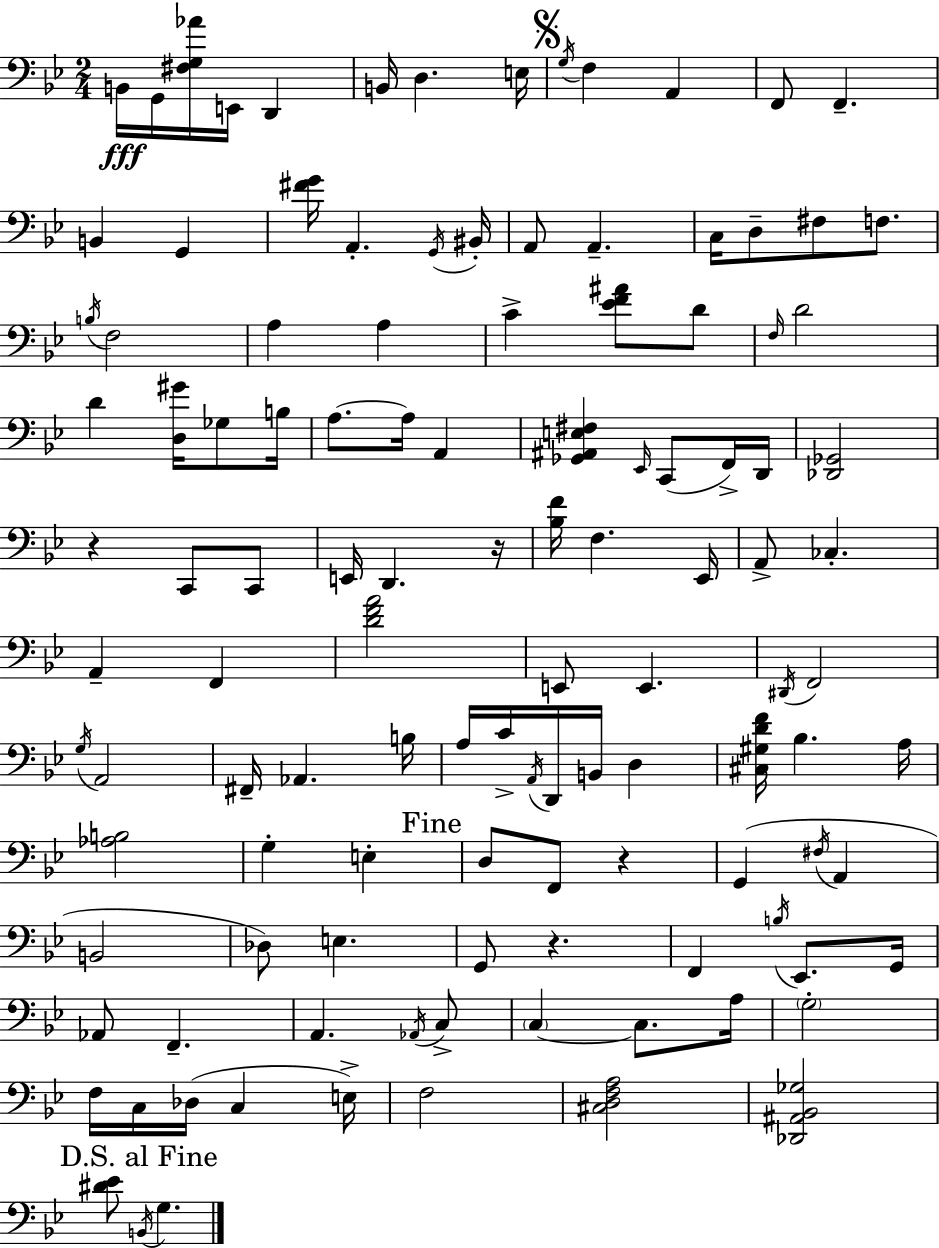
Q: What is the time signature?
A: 2/4